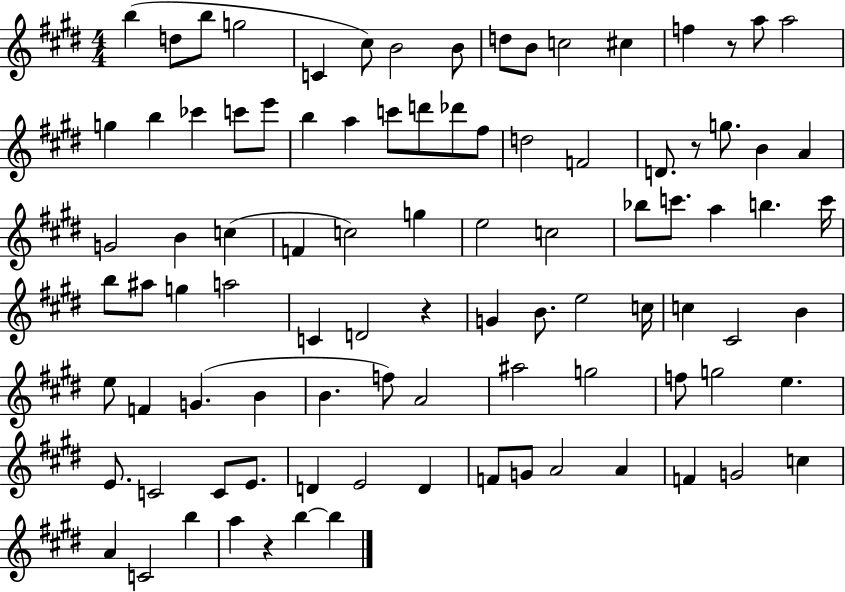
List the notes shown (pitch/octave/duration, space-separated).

B5/q D5/e B5/e G5/h C4/q C#5/e B4/h B4/e D5/e B4/e C5/h C#5/q F5/q R/e A5/e A5/h G5/q B5/q Cb6/q C6/e E6/e B5/q A5/q C6/e D6/e Db6/e F#5/e D5/h F4/h D4/e. R/e G5/e. B4/q A4/q G4/h B4/q C5/q F4/q C5/h G5/q E5/h C5/h Bb5/e C6/e. A5/q B5/q. C6/s B5/e A#5/e G5/q A5/h C4/q D4/h R/q G4/q B4/e. E5/h C5/s C5/q C#4/h B4/q E5/e F4/q G4/q. B4/q B4/q. F5/e A4/h A#5/h G5/h F5/e G5/h E5/q. E4/e. C4/h C4/e E4/e. D4/q E4/h D4/q F4/e G4/e A4/h A4/q F4/q G4/h C5/q A4/q C4/h B5/q A5/q R/q B5/q B5/q